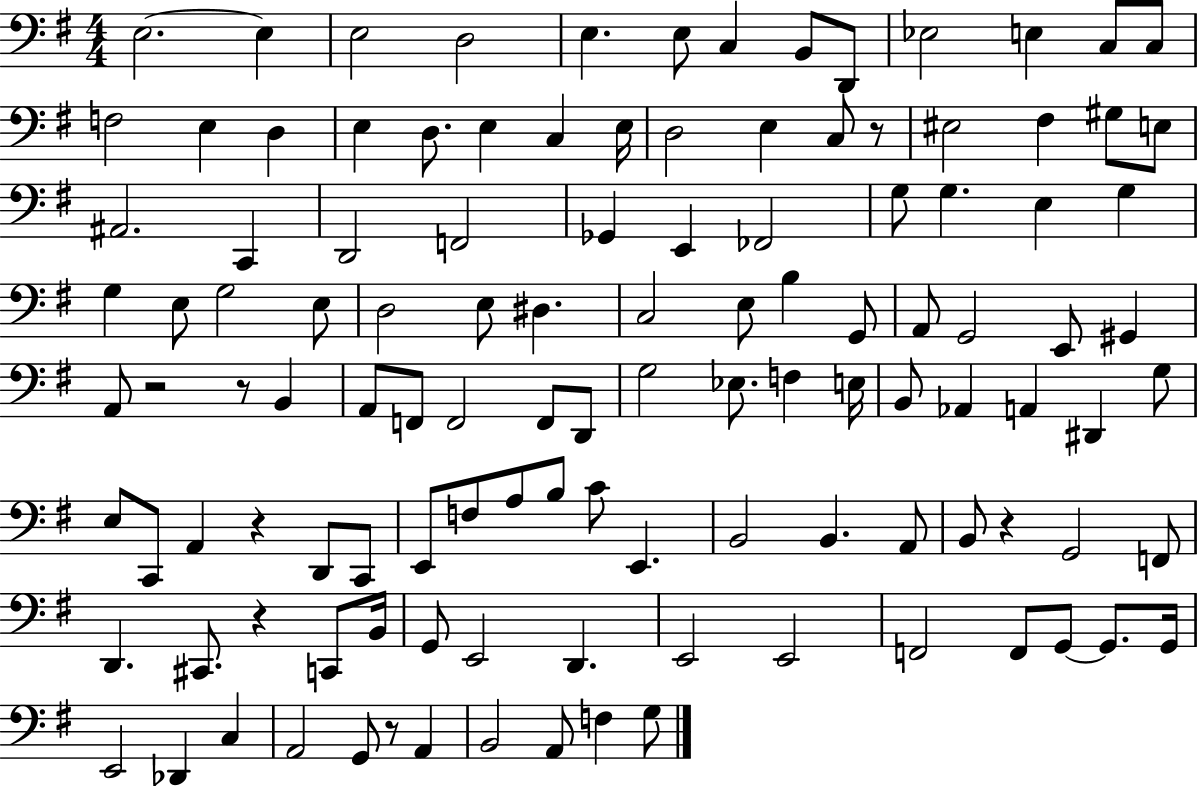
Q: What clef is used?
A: bass